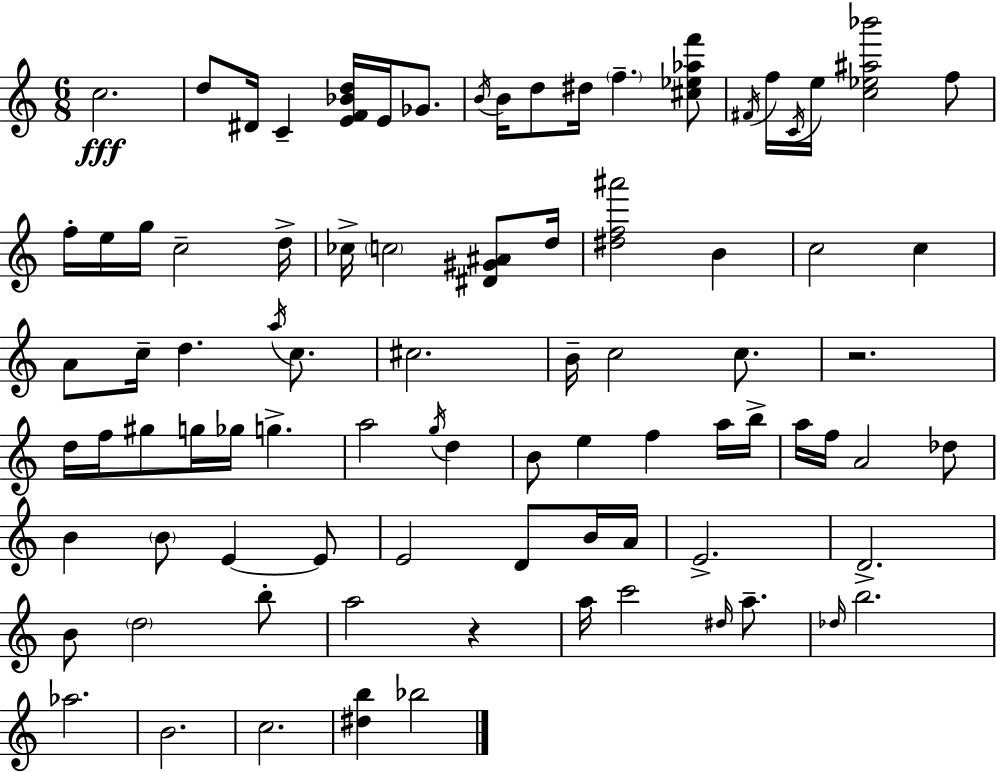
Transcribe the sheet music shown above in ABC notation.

X:1
T:
M:6/8
L:1/8
K:Am
!fff!c6 | d ^D/2 !tenuto!C2 [EF_B=d]/2 E/2 _G3/2 | {/B/2} B/2 d ^d/2 !tenuto!f3 [^c_e_af'] | {/^F/2} =f/2 {/C/2} e/2 [c_e^a_b']4 =f |
.f/2 e/2 g/2 !tenuto!c4 !accent!d/2 | !accent!_c/2 =c4 [^D^G^A] =d/2 | [^df^a']4 B2 | c4 c2 |
A !tenuto!c/2 d3 {/a/2} c3/2 | ^c6 | !tenuto!B/2 c4 c3/2 | z6 |
d/2 f/2 ^g =g/2 _g/2 !accent!=g3 | a4 {/g/2} d2 | B e2 f2 a/2 !accent!b/2 | a/2 f/2 A4 _d |
B2 B E2- E | E4 D B/2 A/2 | !accent!E6 | !accent!D6 |
B d4 .b | a4 z2 | a/2 c'4 {^d/2} !tenuto!a3/2 | {_d/2} b6 |
_a6 | B6 | c6 | [^db]2 _b4 |]